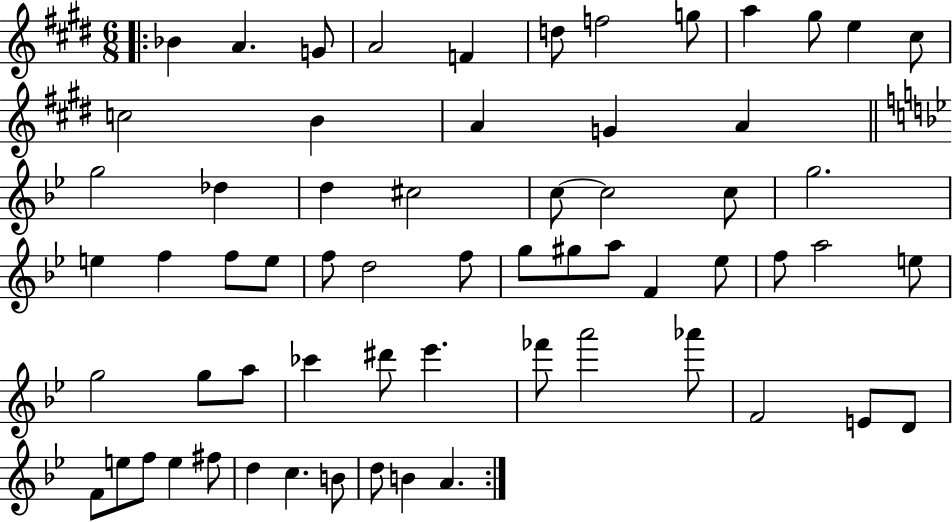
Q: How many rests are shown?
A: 0